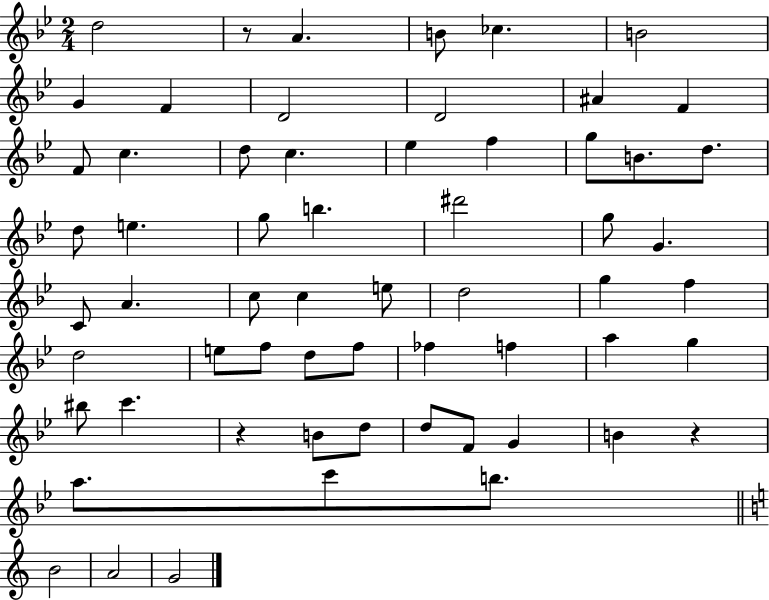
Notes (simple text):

D5/h R/e A4/q. B4/e Cb5/q. B4/h G4/q F4/q D4/h D4/h A#4/q F4/q F4/e C5/q. D5/e C5/q. Eb5/q F5/q G5/e B4/e. D5/e. D5/e E5/q. G5/e B5/q. D#6/h G5/e G4/q. C4/e A4/q. C5/e C5/q E5/e D5/h G5/q F5/q D5/h E5/e F5/e D5/e F5/e Fb5/q F5/q A5/q G5/q B#5/e C6/q. R/q B4/e D5/e D5/e F4/e G4/q B4/q R/q A5/e. C6/e B5/e. B4/h A4/h G4/h